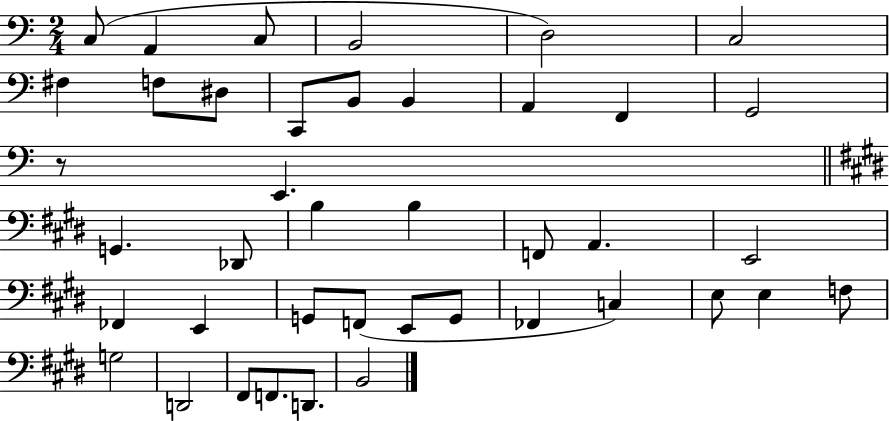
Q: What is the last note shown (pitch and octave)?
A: B2